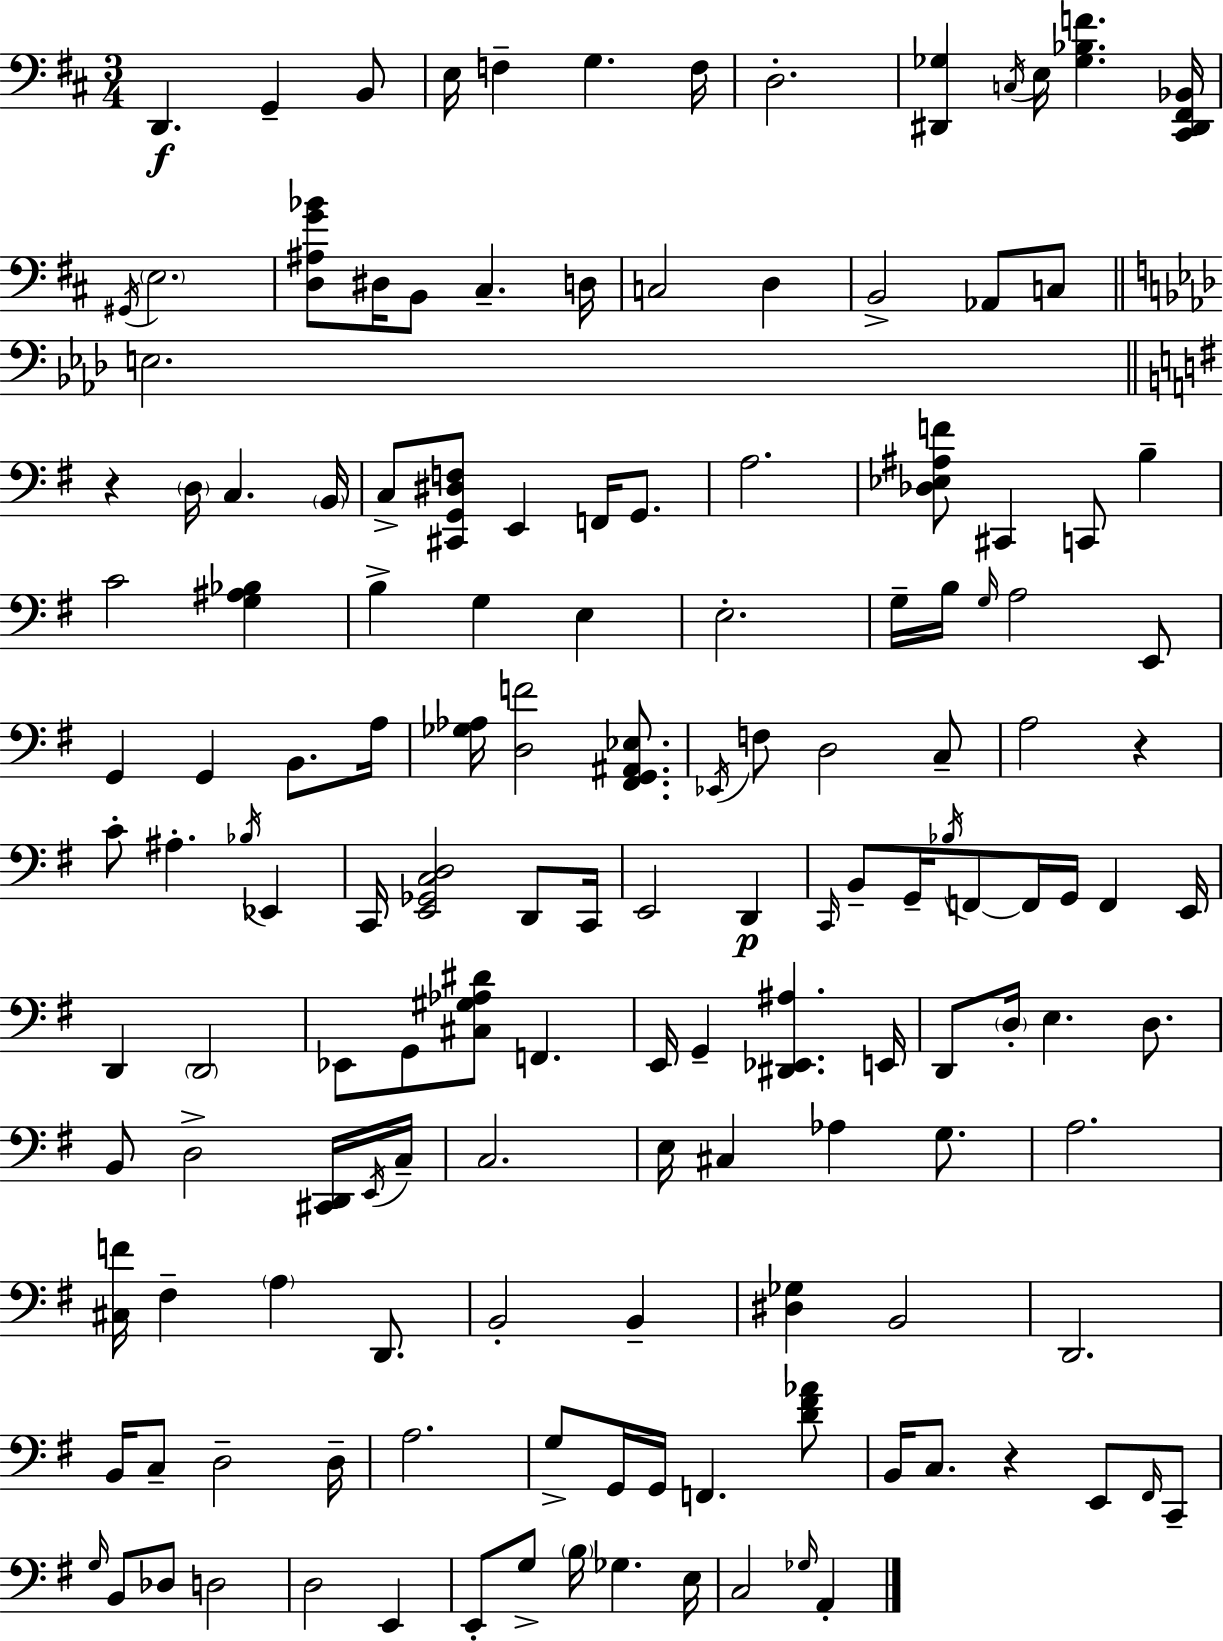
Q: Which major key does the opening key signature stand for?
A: D major